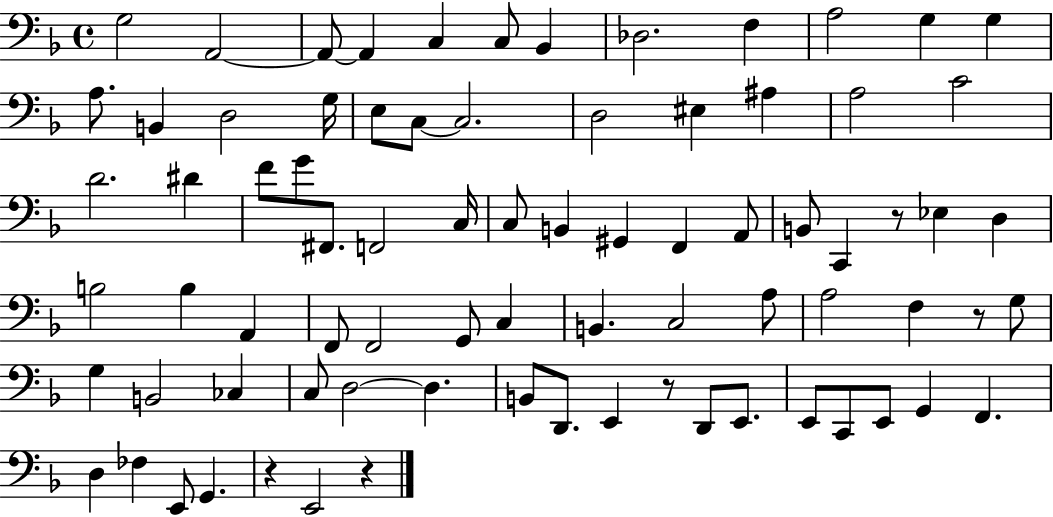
X:1
T:
M:C
L:1/8
K:F clef=bass
G,4 A,,4- | A,,- A,,2 C,2 C, B,,2 | _D,6 F,2 | A,4 G,2 G,2 |
A,3/2 =B,,2 D,4 G,/2 | E, C,- C,6 | D,4 ^E,2 ^A,2 | A,4 C4 |
D6 ^D2 | F G ^F,,3/2 =F,,4 C,/2 | C, =B,,2 ^G,,2 F,,2 A,, | =B,, C,,2 z _E,2 D,2 |
=B,4 =B,2 A,,2 | F,, F,,4 G,, C,2 | =B,,3 C,4 A, | A,4 F,2 z G, |
G,2 =B,,4 _C,2 | C, D,4- D,3 | =B,, D,,3/2 E,,2 z D,, E,,3/2 | E,, C,, E,, G,,2 F,,3 |
D,2 _F,2 E,, G,,3 | z2 E,,4 z2 |]